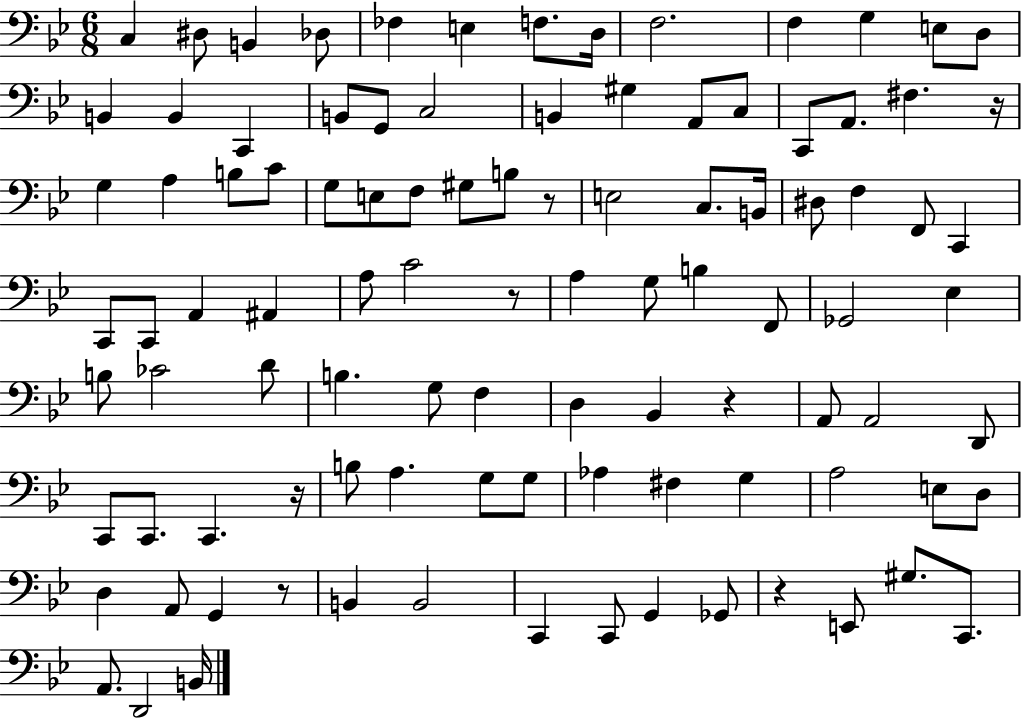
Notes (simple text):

C3/q D#3/e B2/q Db3/e Fb3/q E3/q F3/e. D3/s F3/h. F3/q G3/q E3/e D3/e B2/q B2/q C2/q B2/e G2/e C3/h B2/q G#3/q A2/e C3/e C2/e A2/e. F#3/q. R/s G3/q A3/q B3/e C4/e G3/e E3/e F3/e G#3/e B3/e R/e E3/h C3/e. B2/s D#3/e F3/q F2/e C2/q C2/e C2/e A2/q A#2/q A3/e C4/h R/e A3/q G3/e B3/q F2/e Gb2/h Eb3/q B3/e Cb4/h D4/e B3/q. G3/e F3/q D3/q Bb2/q R/q A2/e A2/h D2/e C2/e C2/e. C2/q. R/s B3/e A3/q. G3/e G3/e Ab3/q F#3/q G3/q A3/h E3/e D3/e D3/q A2/e G2/q R/e B2/q B2/h C2/q C2/e G2/q Gb2/e R/q E2/e G#3/e. C2/e. A2/e. D2/h B2/s